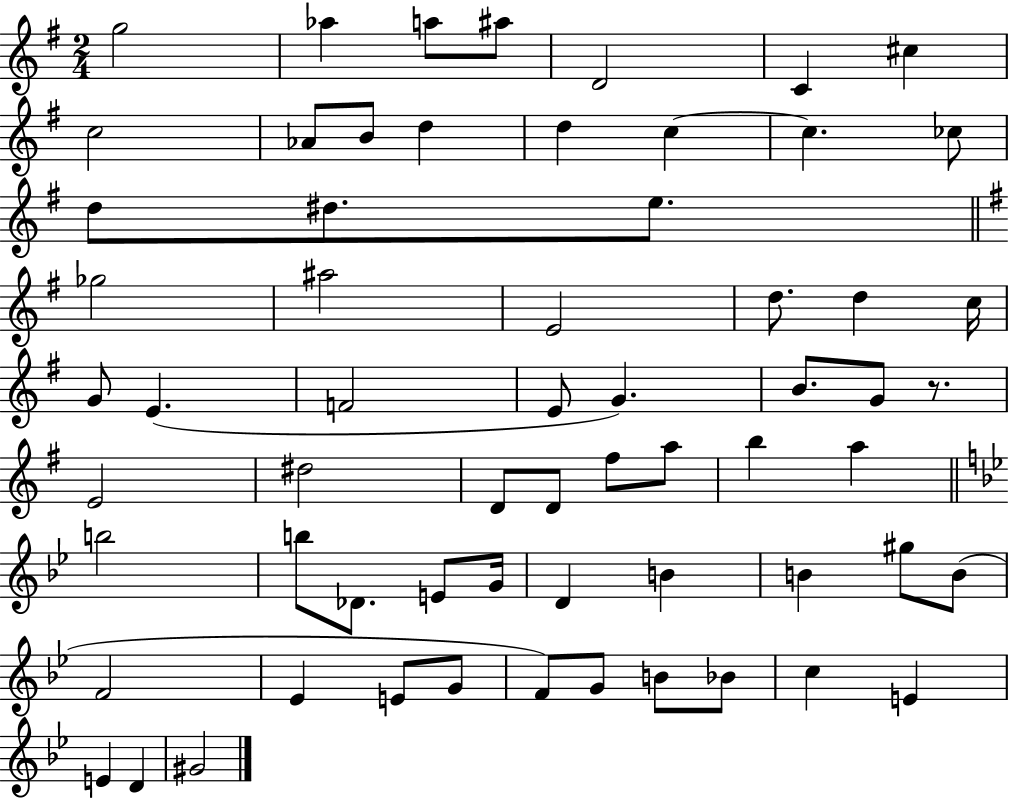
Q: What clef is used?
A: treble